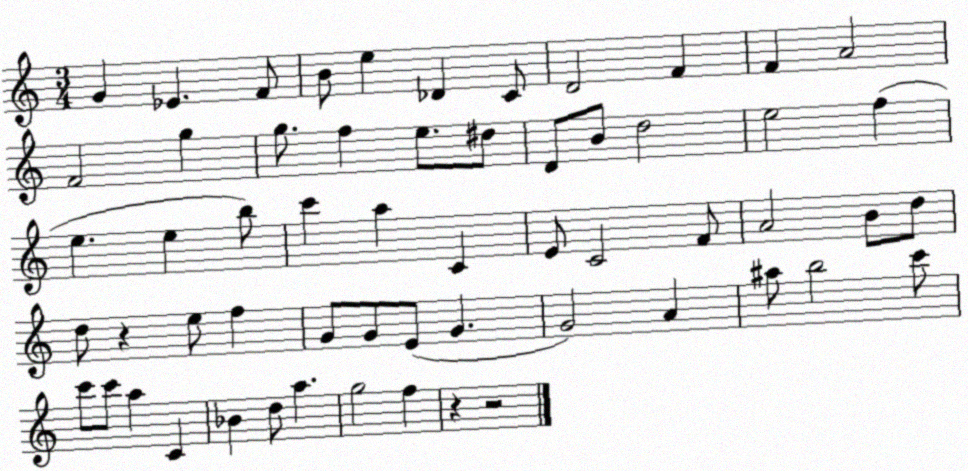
X:1
T:
M:3/4
L:1/8
K:C
G2 _E3 F | B e2 _D2 C | D4 F2 | F2 A4 |
F4 g2 | g3/2 f2 e3/2 ^d | D B d4 | e4 (f2 |
e3 e2 b) | c'2 a2 C2 | E C4 F | A4 B d |
d z2 e f2 | G G (E G3 | G4) A2 | ^a b4 c' |
c' c' a2 C2 | _B2 d a3 | g4 f2 | z2 z4 |]